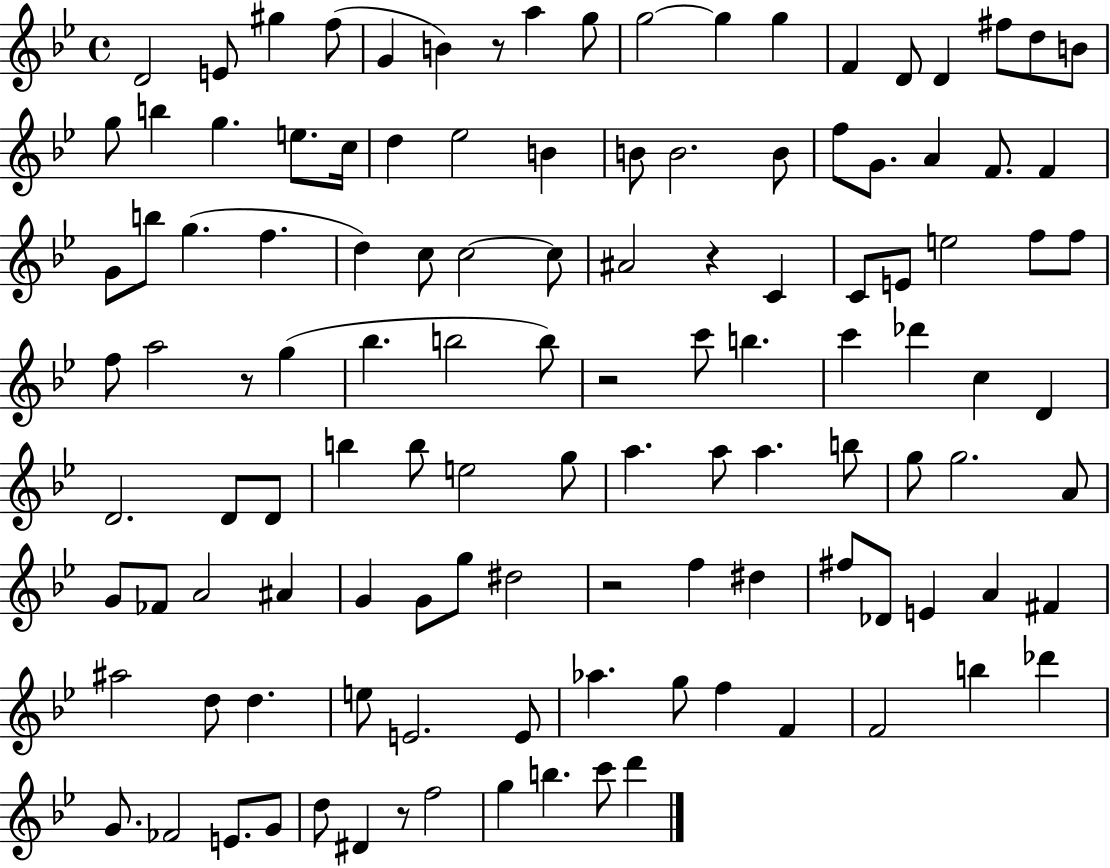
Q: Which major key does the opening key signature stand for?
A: Bb major